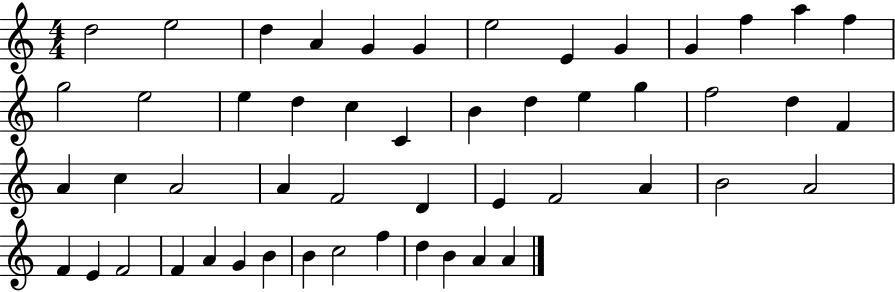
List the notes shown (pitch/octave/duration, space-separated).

D5/h E5/h D5/q A4/q G4/q G4/q E5/h E4/q G4/q G4/q F5/q A5/q F5/q G5/h E5/h E5/q D5/q C5/q C4/q B4/q D5/q E5/q G5/q F5/h D5/q F4/q A4/q C5/q A4/h A4/q F4/h D4/q E4/q F4/h A4/q B4/h A4/h F4/q E4/q F4/h F4/q A4/q G4/q B4/q B4/q C5/h F5/q D5/q B4/q A4/q A4/q